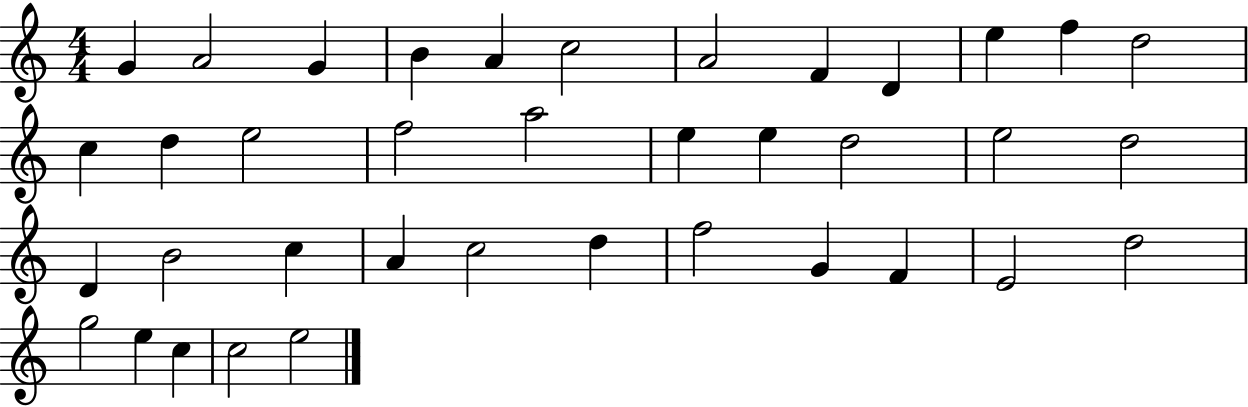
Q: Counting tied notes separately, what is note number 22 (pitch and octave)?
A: D5